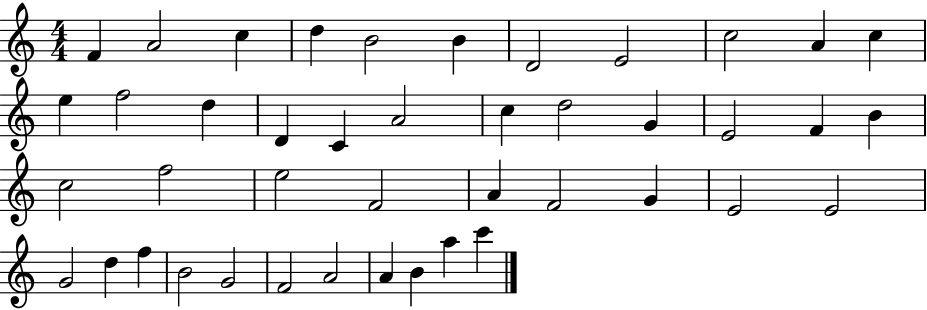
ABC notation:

X:1
T:
M:4/4
L:1/8
K:C
F2 A4 c2 | d2 B4 B2 | D4 E4 | c4 A2 c2 |
e2 f4 d2 | D2 C2 A4 | c2 d4 G2 | E4 F2 B2 |
c4 f4 | e4 F4 | A2 F4 G2 | E4 E4 |
G4 d2 f2 | B4 G4 | F4 A4 | A2 B2 a2 c'2 |]